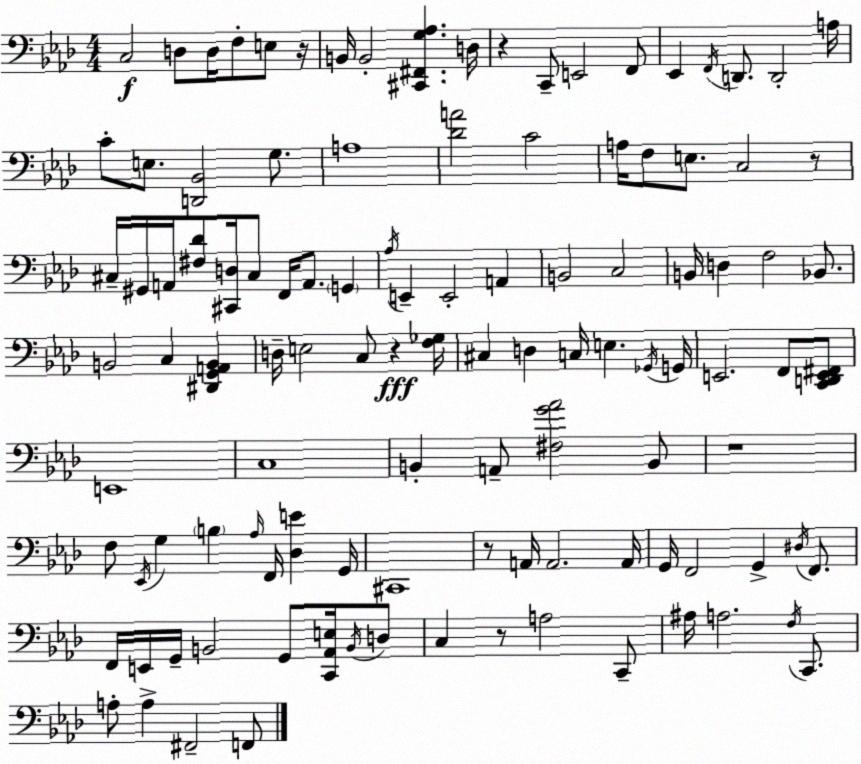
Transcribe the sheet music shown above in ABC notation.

X:1
T:
M:4/4
L:1/8
K:Fm clef=bass
!f!C,4 =D, =D,/2 .F, =E, z/2 | =B,,/2 .=B,,4 [^C,,^F,,G,A,]3 =D,/2 | z2 !tenuto!C,, =E,,4 F,, | E,,2 {/F,,/2} =D,,3/2 .=D,,4 =A,/2 |
.C =E,3/2 [=D,,B,,]4 G,3/2 | =A,8 | [D=A]4 C4 | =A,/2 F, =E,3/2 C,4 z |
!tenuto!^C,/2 ^G,,/2 =A,,/2 [^F,D] [^C,,=D,]/2 ^C, =F,,/2 =A,,3/2 =G,,2 | {/A,/2} !tenuto!=E,,2 .=E,,4 =A,,2 | =B,,4 C,4 | =B,,/2 =D,2 F,4 _B,,3/2 |
=B,,4 C,2 [^D,,G,,=A,,=B,,]2 | !tenuto!=D,/2 =E,4 C, !fff!z2 [F,_G,]/2 | ^C,2 =D,2 =C,/2 =E,3 {/_G,,/2} =G,,/2 | =E,,6 F,, [C,,=D,,=E,,^F,,] |
=E,,8 | C,8 | .=B,,2 !tenuto!=A,, [^F,G_A]4 =B,, | z8 |
F, {/E,,/2} G,2 =B,2 {A,/2} F,,/2 [D,=E]2 G,,/2 | ^C,,8 | z =A,,/2 =A,,6 =A,,/2 | G,,/2 F,,4 !accent!G,,2 {/^D,/2} F,,3/2 |
F,,/2 =E,,/2 !tenuto!G,,/2 =B,,4 G,, [C,,A,,=E,]/2 {/=B,,/2} =D, | C,2 z =A,4 !tenuto!C,, | ^A,/2 =A,6 {/F,/2} C,,3/2 | .=A, !accent!=A,2 !tenuto!^F,,4 =F,, |]